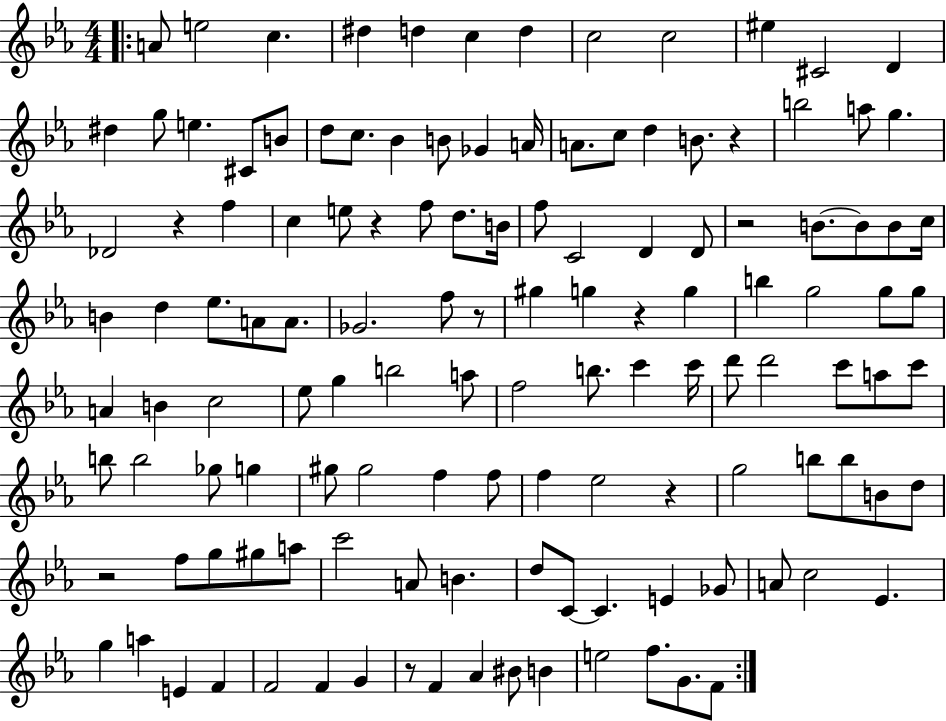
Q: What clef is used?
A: treble